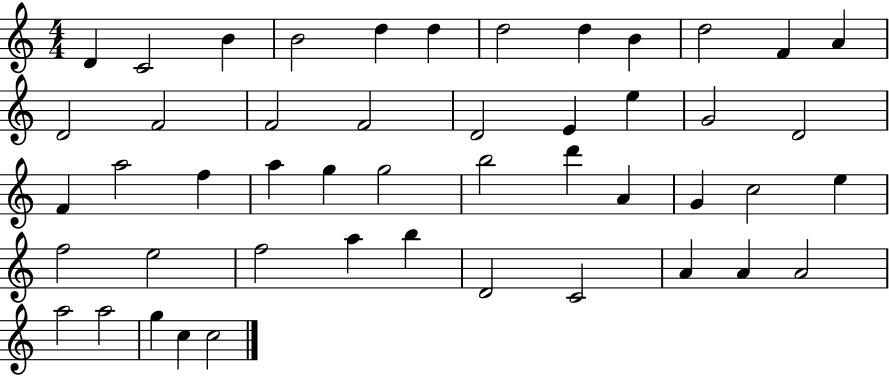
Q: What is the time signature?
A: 4/4